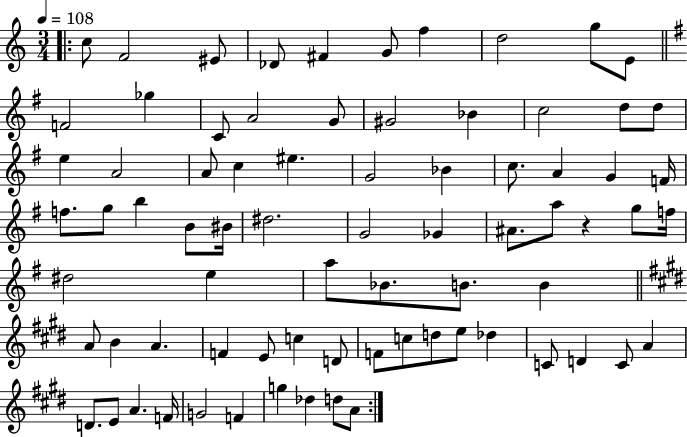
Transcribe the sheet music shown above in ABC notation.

X:1
T:
M:3/4
L:1/8
Q:1/4=108
K:C
|: c F4 ^E | _D ^F2 G =f2 | d4 g E ||
K:G
=F4 _g2 | C A4 G | ^G4 _B2 | c4 d d |
e2 A4 | A c2 ^e3 | G4 _B2 | c3/2 A2 G2 =F/2 |
=f3/2 g b2 B ^B/2 | ^d6 | G4 _G2 | ^A3/2 =a z2 g =f/2 |
^d4 e2 | a _B3/2 =B3/2 =B2 ||
K:E
A B2 A3 | =F2 E =c2 =D | =F =c =d e _d2 | =C =D2 =C A2 |
=D3/2 E A3 =F/2 | =G4 =F2 | =g2 _d2 =d A :|